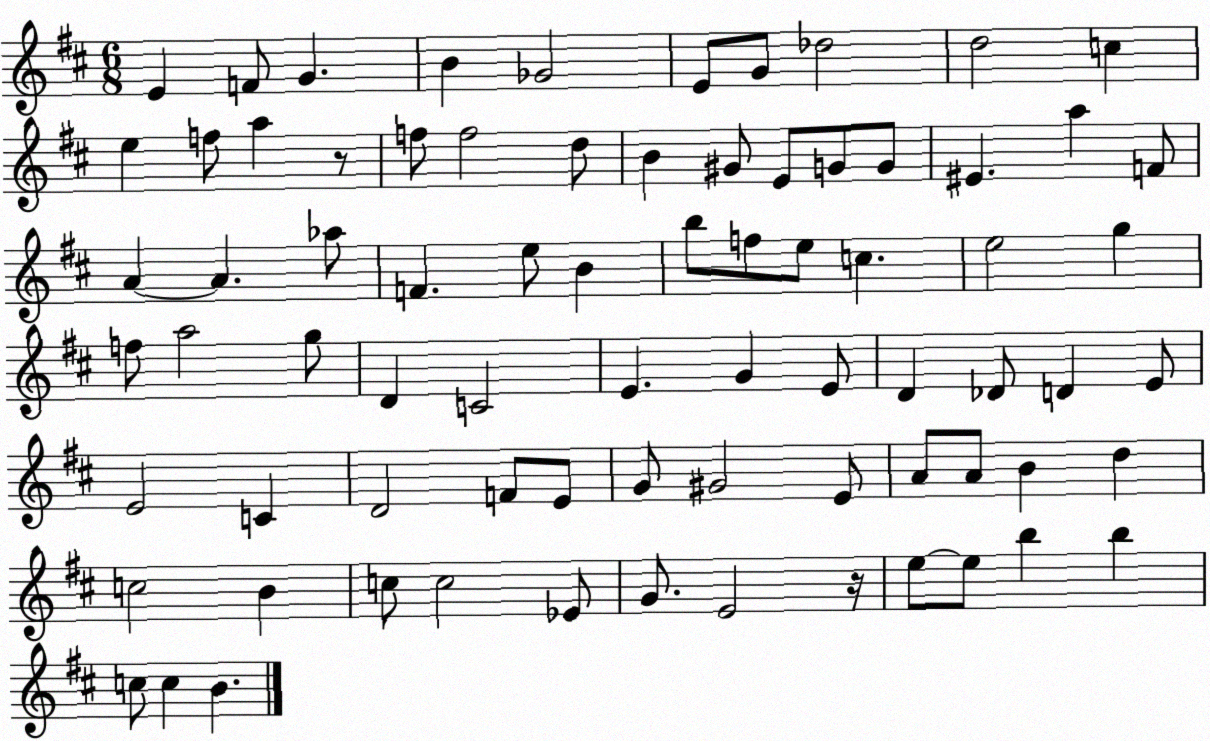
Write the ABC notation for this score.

X:1
T:
M:6/8
L:1/8
K:D
E2 =F G3 | B2 _G4 | E G _d4 | d4 =c2 |
e2 =f a2 z | =f =f4 d | B2 ^G E =G =G | ^E3 a2 =F |
A2- A3 _a | =F3 e B2 | b =f e =c3 | e4 g2 |
=f a4 g | D2 =C4 | E3 G2 E | D2 _D =D2 E |
E4 =C2 | D4 =F E | G ^G4 E | A A B2 d2 |
=c4 B2 | =c =c4 _E | G3/2 E4 z/2 | e- e b2 b2 |
=c =c2 B3 |]